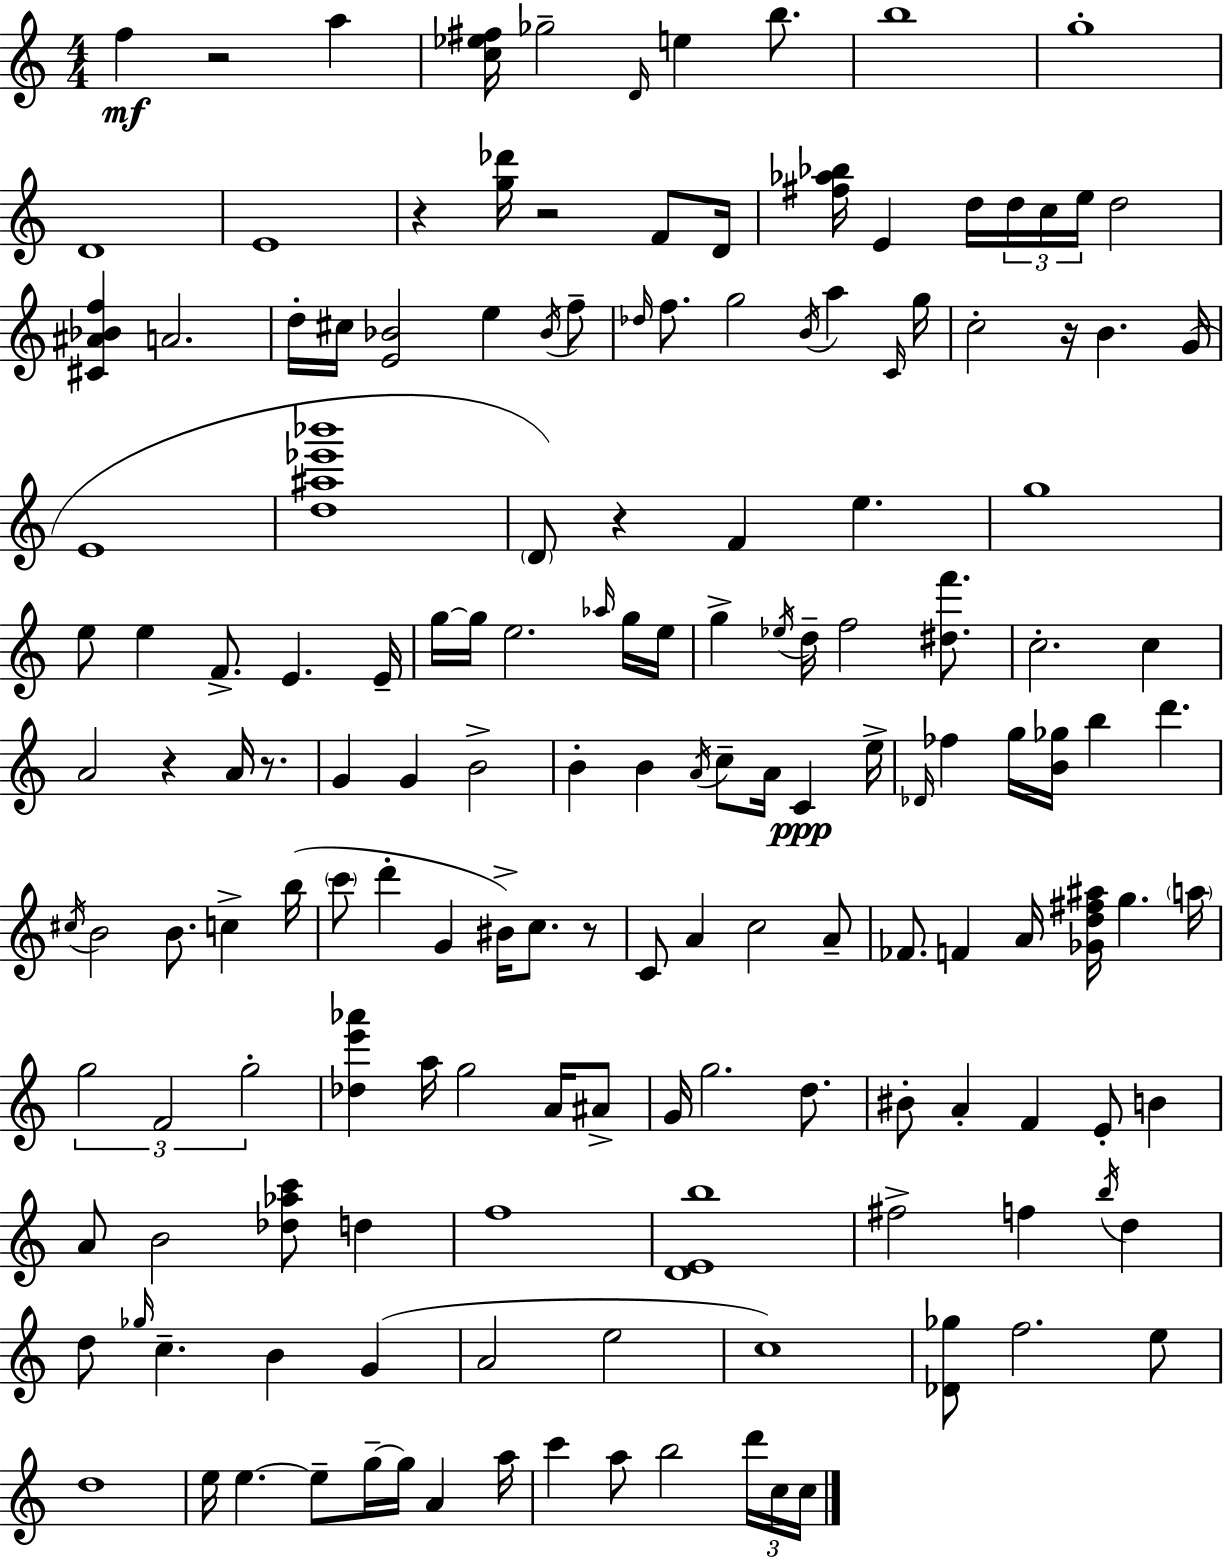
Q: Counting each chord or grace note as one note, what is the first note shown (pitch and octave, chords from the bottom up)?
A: F5